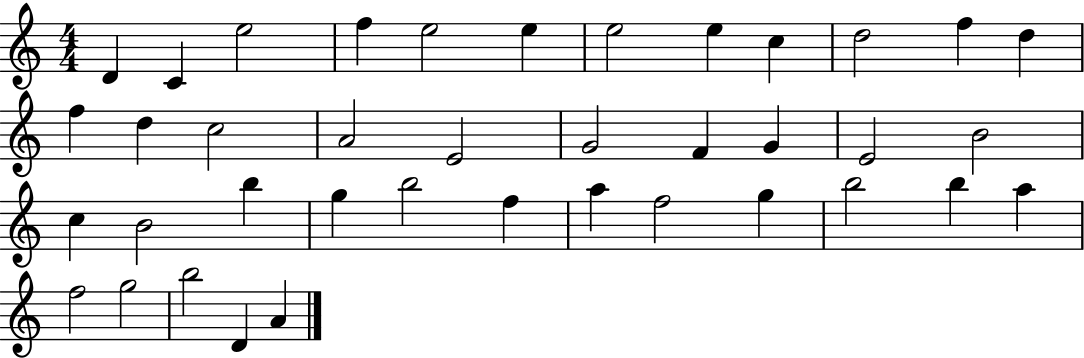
{
  \clef treble
  \numericTimeSignature
  \time 4/4
  \key c \major
  d'4 c'4 e''2 | f''4 e''2 e''4 | e''2 e''4 c''4 | d''2 f''4 d''4 | \break f''4 d''4 c''2 | a'2 e'2 | g'2 f'4 g'4 | e'2 b'2 | \break c''4 b'2 b''4 | g''4 b''2 f''4 | a''4 f''2 g''4 | b''2 b''4 a''4 | \break f''2 g''2 | b''2 d'4 a'4 | \bar "|."
}